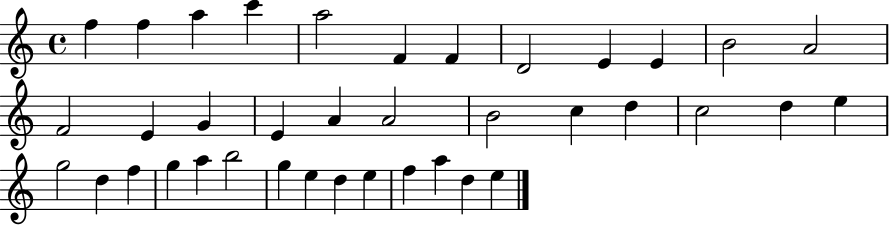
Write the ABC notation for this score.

X:1
T:
M:C
L:1/8
K:C
f2 f2 a2 c'2 | a4 F2 F2 | D4 E2 E2 | B4 A4 |
F4 E2 G2 | E2 A2 A4 | B4 c2 d2 | c4 d2 e2 |
g4 d2 f2 | g2 a2 b4 | g2 e2 d2 e2 | f2 a2 d2 e2 |]